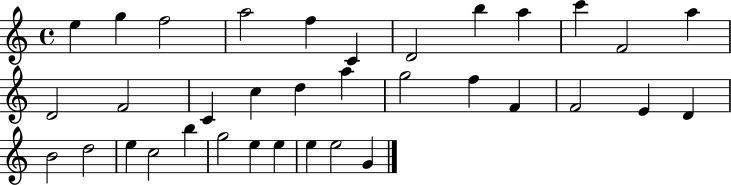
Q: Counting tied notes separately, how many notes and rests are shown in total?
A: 35